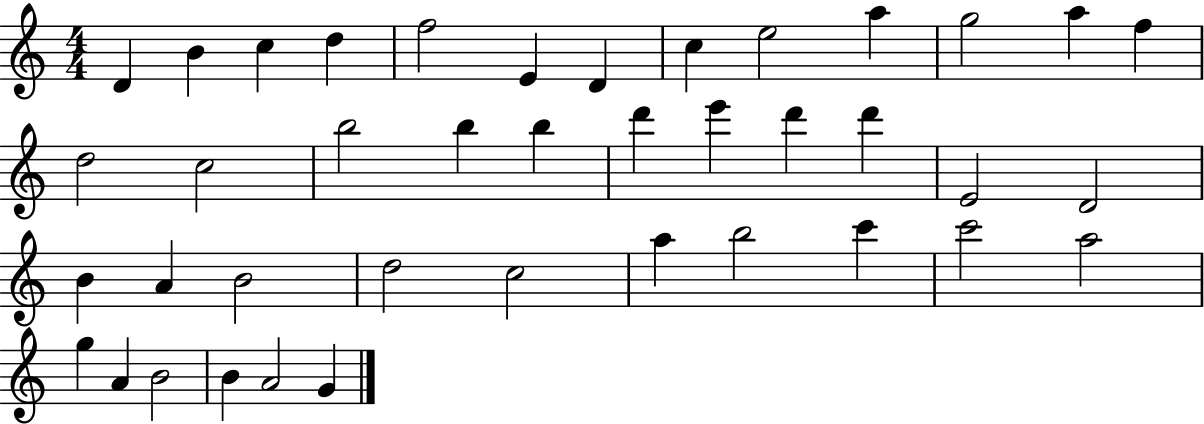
X:1
T:
M:4/4
L:1/8
K:C
D2 B2 c2 d2 | f4 E2 D2 | c2 e4 a2 | g4 a2 f2 |
d4 c4 | b4 b2 b2 | d'2 e'2 d'2 d'2 | E4 D4 |
B2 A2 B4 | d4 c4 | a2 b4 c'2 | c'4 a4 |
g2 A2 B4 | B2 A4 G2 |]